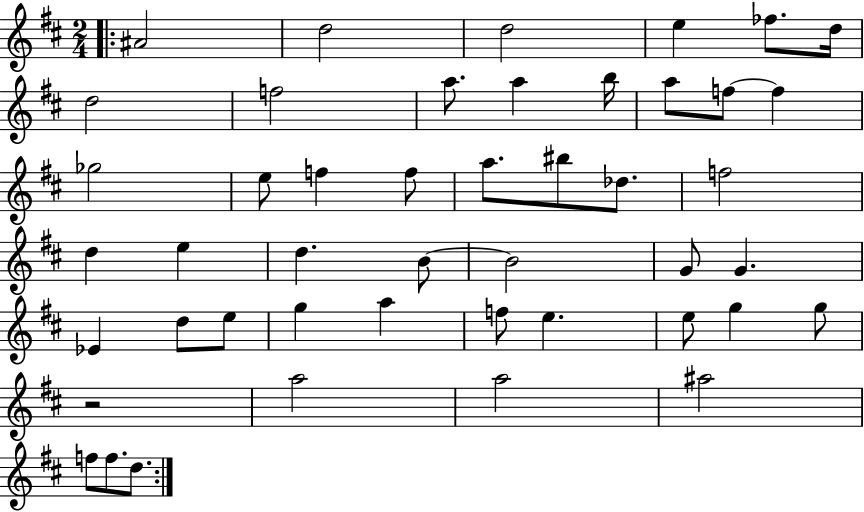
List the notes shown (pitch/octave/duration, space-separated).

A#4/h D5/h D5/h E5/q Fb5/e. D5/s D5/h F5/h A5/e. A5/q B5/s A5/e F5/e F5/q Gb5/h E5/e F5/q F5/e A5/e. B#5/e Db5/e. F5/h D5/q E5/q D5/q. B4/e B4/h G4/e G4/q. Eb4/q D5/e E5/e G5/q A5/q F5/e E5/q. E5/e G5/q G5/e R/h A5/h A5/h A#5/h F5/e F5/e. D5/e.